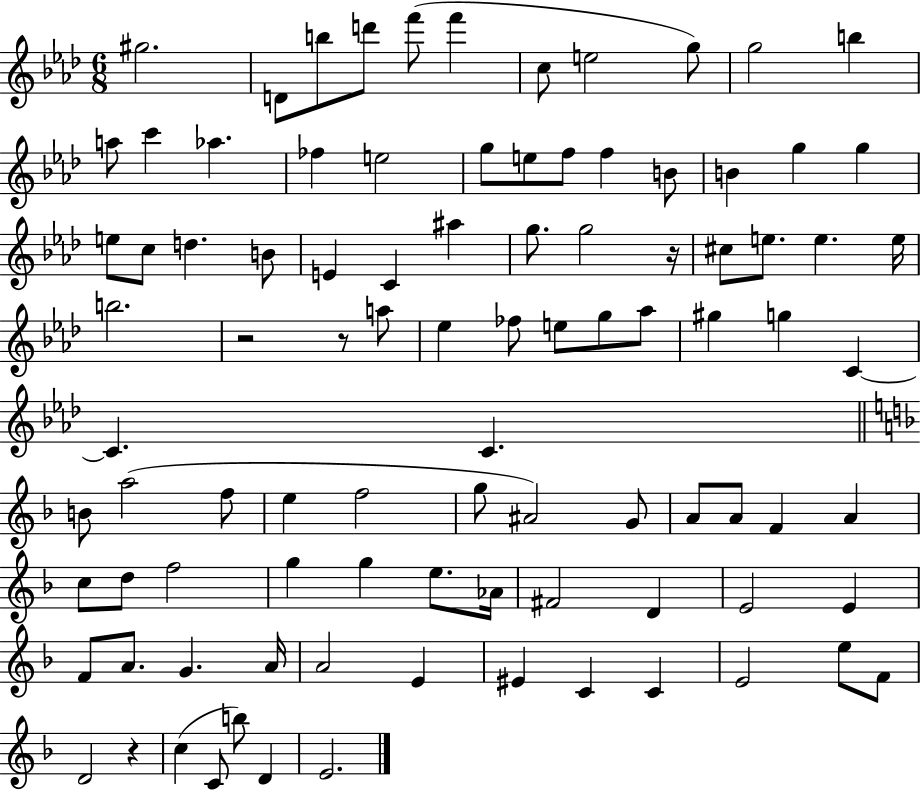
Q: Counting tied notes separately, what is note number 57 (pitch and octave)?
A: G4